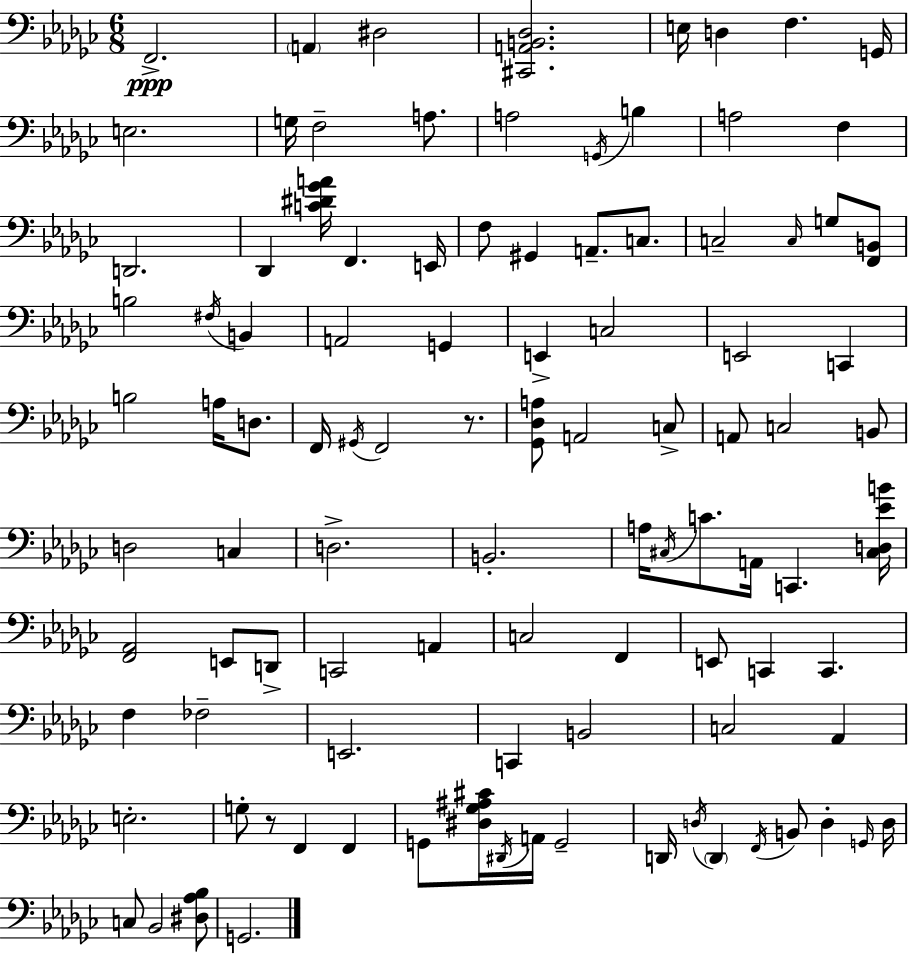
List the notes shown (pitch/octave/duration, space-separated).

F2/h. A2/q D#3/h [C#2,A2,B2,Db3]/h. E3/s D3/q F3/q. G2/s E3/h. G3/s F3/h A3/e. A3/h {G2/s} B3/q A3/h F3/q D2/h. Db2/q [C4,D#4,Gb4,A4]/s F2/q. E2/s F3/e G#2/q A2/e. C3/e. C3/h {C3/s} G3/e [F2,B2]/e B3/h {F#3/s} B2/q A2/h G2/q E2/q C3/h E2/h C2/q B3/h A3/s D3/e. F2/s {G#2/s} F2/h R/e. [Gb2,Db3,A3]/e A2/h C3/e A2/e C3/h B2/e D3/h C3/q D3/h. B2/h. A3/s {C#3/s} C4/e. A2/s C2/q. [C#3,D3,Eb4,B4]/s [F2,Ab2]/h E2/e D2/e C2/h A2/q C3/h F2/q E2/e C2/q C2/q. F3/q Fb3/h E2/h. C2/q B2/h C3/h Ab2/q E3/h. G3/e R/e F2/q F2/q G2/e [D#3,Gb3,A#3,C#4]/s {D#2/s} A2/s G2/h D2/s {D3/s} D2/q {F2/s} B2/e D3/q {G2/s} D3/s C3/e Bb2/h [D#3,Ab3,Bb3]/e G2/h.